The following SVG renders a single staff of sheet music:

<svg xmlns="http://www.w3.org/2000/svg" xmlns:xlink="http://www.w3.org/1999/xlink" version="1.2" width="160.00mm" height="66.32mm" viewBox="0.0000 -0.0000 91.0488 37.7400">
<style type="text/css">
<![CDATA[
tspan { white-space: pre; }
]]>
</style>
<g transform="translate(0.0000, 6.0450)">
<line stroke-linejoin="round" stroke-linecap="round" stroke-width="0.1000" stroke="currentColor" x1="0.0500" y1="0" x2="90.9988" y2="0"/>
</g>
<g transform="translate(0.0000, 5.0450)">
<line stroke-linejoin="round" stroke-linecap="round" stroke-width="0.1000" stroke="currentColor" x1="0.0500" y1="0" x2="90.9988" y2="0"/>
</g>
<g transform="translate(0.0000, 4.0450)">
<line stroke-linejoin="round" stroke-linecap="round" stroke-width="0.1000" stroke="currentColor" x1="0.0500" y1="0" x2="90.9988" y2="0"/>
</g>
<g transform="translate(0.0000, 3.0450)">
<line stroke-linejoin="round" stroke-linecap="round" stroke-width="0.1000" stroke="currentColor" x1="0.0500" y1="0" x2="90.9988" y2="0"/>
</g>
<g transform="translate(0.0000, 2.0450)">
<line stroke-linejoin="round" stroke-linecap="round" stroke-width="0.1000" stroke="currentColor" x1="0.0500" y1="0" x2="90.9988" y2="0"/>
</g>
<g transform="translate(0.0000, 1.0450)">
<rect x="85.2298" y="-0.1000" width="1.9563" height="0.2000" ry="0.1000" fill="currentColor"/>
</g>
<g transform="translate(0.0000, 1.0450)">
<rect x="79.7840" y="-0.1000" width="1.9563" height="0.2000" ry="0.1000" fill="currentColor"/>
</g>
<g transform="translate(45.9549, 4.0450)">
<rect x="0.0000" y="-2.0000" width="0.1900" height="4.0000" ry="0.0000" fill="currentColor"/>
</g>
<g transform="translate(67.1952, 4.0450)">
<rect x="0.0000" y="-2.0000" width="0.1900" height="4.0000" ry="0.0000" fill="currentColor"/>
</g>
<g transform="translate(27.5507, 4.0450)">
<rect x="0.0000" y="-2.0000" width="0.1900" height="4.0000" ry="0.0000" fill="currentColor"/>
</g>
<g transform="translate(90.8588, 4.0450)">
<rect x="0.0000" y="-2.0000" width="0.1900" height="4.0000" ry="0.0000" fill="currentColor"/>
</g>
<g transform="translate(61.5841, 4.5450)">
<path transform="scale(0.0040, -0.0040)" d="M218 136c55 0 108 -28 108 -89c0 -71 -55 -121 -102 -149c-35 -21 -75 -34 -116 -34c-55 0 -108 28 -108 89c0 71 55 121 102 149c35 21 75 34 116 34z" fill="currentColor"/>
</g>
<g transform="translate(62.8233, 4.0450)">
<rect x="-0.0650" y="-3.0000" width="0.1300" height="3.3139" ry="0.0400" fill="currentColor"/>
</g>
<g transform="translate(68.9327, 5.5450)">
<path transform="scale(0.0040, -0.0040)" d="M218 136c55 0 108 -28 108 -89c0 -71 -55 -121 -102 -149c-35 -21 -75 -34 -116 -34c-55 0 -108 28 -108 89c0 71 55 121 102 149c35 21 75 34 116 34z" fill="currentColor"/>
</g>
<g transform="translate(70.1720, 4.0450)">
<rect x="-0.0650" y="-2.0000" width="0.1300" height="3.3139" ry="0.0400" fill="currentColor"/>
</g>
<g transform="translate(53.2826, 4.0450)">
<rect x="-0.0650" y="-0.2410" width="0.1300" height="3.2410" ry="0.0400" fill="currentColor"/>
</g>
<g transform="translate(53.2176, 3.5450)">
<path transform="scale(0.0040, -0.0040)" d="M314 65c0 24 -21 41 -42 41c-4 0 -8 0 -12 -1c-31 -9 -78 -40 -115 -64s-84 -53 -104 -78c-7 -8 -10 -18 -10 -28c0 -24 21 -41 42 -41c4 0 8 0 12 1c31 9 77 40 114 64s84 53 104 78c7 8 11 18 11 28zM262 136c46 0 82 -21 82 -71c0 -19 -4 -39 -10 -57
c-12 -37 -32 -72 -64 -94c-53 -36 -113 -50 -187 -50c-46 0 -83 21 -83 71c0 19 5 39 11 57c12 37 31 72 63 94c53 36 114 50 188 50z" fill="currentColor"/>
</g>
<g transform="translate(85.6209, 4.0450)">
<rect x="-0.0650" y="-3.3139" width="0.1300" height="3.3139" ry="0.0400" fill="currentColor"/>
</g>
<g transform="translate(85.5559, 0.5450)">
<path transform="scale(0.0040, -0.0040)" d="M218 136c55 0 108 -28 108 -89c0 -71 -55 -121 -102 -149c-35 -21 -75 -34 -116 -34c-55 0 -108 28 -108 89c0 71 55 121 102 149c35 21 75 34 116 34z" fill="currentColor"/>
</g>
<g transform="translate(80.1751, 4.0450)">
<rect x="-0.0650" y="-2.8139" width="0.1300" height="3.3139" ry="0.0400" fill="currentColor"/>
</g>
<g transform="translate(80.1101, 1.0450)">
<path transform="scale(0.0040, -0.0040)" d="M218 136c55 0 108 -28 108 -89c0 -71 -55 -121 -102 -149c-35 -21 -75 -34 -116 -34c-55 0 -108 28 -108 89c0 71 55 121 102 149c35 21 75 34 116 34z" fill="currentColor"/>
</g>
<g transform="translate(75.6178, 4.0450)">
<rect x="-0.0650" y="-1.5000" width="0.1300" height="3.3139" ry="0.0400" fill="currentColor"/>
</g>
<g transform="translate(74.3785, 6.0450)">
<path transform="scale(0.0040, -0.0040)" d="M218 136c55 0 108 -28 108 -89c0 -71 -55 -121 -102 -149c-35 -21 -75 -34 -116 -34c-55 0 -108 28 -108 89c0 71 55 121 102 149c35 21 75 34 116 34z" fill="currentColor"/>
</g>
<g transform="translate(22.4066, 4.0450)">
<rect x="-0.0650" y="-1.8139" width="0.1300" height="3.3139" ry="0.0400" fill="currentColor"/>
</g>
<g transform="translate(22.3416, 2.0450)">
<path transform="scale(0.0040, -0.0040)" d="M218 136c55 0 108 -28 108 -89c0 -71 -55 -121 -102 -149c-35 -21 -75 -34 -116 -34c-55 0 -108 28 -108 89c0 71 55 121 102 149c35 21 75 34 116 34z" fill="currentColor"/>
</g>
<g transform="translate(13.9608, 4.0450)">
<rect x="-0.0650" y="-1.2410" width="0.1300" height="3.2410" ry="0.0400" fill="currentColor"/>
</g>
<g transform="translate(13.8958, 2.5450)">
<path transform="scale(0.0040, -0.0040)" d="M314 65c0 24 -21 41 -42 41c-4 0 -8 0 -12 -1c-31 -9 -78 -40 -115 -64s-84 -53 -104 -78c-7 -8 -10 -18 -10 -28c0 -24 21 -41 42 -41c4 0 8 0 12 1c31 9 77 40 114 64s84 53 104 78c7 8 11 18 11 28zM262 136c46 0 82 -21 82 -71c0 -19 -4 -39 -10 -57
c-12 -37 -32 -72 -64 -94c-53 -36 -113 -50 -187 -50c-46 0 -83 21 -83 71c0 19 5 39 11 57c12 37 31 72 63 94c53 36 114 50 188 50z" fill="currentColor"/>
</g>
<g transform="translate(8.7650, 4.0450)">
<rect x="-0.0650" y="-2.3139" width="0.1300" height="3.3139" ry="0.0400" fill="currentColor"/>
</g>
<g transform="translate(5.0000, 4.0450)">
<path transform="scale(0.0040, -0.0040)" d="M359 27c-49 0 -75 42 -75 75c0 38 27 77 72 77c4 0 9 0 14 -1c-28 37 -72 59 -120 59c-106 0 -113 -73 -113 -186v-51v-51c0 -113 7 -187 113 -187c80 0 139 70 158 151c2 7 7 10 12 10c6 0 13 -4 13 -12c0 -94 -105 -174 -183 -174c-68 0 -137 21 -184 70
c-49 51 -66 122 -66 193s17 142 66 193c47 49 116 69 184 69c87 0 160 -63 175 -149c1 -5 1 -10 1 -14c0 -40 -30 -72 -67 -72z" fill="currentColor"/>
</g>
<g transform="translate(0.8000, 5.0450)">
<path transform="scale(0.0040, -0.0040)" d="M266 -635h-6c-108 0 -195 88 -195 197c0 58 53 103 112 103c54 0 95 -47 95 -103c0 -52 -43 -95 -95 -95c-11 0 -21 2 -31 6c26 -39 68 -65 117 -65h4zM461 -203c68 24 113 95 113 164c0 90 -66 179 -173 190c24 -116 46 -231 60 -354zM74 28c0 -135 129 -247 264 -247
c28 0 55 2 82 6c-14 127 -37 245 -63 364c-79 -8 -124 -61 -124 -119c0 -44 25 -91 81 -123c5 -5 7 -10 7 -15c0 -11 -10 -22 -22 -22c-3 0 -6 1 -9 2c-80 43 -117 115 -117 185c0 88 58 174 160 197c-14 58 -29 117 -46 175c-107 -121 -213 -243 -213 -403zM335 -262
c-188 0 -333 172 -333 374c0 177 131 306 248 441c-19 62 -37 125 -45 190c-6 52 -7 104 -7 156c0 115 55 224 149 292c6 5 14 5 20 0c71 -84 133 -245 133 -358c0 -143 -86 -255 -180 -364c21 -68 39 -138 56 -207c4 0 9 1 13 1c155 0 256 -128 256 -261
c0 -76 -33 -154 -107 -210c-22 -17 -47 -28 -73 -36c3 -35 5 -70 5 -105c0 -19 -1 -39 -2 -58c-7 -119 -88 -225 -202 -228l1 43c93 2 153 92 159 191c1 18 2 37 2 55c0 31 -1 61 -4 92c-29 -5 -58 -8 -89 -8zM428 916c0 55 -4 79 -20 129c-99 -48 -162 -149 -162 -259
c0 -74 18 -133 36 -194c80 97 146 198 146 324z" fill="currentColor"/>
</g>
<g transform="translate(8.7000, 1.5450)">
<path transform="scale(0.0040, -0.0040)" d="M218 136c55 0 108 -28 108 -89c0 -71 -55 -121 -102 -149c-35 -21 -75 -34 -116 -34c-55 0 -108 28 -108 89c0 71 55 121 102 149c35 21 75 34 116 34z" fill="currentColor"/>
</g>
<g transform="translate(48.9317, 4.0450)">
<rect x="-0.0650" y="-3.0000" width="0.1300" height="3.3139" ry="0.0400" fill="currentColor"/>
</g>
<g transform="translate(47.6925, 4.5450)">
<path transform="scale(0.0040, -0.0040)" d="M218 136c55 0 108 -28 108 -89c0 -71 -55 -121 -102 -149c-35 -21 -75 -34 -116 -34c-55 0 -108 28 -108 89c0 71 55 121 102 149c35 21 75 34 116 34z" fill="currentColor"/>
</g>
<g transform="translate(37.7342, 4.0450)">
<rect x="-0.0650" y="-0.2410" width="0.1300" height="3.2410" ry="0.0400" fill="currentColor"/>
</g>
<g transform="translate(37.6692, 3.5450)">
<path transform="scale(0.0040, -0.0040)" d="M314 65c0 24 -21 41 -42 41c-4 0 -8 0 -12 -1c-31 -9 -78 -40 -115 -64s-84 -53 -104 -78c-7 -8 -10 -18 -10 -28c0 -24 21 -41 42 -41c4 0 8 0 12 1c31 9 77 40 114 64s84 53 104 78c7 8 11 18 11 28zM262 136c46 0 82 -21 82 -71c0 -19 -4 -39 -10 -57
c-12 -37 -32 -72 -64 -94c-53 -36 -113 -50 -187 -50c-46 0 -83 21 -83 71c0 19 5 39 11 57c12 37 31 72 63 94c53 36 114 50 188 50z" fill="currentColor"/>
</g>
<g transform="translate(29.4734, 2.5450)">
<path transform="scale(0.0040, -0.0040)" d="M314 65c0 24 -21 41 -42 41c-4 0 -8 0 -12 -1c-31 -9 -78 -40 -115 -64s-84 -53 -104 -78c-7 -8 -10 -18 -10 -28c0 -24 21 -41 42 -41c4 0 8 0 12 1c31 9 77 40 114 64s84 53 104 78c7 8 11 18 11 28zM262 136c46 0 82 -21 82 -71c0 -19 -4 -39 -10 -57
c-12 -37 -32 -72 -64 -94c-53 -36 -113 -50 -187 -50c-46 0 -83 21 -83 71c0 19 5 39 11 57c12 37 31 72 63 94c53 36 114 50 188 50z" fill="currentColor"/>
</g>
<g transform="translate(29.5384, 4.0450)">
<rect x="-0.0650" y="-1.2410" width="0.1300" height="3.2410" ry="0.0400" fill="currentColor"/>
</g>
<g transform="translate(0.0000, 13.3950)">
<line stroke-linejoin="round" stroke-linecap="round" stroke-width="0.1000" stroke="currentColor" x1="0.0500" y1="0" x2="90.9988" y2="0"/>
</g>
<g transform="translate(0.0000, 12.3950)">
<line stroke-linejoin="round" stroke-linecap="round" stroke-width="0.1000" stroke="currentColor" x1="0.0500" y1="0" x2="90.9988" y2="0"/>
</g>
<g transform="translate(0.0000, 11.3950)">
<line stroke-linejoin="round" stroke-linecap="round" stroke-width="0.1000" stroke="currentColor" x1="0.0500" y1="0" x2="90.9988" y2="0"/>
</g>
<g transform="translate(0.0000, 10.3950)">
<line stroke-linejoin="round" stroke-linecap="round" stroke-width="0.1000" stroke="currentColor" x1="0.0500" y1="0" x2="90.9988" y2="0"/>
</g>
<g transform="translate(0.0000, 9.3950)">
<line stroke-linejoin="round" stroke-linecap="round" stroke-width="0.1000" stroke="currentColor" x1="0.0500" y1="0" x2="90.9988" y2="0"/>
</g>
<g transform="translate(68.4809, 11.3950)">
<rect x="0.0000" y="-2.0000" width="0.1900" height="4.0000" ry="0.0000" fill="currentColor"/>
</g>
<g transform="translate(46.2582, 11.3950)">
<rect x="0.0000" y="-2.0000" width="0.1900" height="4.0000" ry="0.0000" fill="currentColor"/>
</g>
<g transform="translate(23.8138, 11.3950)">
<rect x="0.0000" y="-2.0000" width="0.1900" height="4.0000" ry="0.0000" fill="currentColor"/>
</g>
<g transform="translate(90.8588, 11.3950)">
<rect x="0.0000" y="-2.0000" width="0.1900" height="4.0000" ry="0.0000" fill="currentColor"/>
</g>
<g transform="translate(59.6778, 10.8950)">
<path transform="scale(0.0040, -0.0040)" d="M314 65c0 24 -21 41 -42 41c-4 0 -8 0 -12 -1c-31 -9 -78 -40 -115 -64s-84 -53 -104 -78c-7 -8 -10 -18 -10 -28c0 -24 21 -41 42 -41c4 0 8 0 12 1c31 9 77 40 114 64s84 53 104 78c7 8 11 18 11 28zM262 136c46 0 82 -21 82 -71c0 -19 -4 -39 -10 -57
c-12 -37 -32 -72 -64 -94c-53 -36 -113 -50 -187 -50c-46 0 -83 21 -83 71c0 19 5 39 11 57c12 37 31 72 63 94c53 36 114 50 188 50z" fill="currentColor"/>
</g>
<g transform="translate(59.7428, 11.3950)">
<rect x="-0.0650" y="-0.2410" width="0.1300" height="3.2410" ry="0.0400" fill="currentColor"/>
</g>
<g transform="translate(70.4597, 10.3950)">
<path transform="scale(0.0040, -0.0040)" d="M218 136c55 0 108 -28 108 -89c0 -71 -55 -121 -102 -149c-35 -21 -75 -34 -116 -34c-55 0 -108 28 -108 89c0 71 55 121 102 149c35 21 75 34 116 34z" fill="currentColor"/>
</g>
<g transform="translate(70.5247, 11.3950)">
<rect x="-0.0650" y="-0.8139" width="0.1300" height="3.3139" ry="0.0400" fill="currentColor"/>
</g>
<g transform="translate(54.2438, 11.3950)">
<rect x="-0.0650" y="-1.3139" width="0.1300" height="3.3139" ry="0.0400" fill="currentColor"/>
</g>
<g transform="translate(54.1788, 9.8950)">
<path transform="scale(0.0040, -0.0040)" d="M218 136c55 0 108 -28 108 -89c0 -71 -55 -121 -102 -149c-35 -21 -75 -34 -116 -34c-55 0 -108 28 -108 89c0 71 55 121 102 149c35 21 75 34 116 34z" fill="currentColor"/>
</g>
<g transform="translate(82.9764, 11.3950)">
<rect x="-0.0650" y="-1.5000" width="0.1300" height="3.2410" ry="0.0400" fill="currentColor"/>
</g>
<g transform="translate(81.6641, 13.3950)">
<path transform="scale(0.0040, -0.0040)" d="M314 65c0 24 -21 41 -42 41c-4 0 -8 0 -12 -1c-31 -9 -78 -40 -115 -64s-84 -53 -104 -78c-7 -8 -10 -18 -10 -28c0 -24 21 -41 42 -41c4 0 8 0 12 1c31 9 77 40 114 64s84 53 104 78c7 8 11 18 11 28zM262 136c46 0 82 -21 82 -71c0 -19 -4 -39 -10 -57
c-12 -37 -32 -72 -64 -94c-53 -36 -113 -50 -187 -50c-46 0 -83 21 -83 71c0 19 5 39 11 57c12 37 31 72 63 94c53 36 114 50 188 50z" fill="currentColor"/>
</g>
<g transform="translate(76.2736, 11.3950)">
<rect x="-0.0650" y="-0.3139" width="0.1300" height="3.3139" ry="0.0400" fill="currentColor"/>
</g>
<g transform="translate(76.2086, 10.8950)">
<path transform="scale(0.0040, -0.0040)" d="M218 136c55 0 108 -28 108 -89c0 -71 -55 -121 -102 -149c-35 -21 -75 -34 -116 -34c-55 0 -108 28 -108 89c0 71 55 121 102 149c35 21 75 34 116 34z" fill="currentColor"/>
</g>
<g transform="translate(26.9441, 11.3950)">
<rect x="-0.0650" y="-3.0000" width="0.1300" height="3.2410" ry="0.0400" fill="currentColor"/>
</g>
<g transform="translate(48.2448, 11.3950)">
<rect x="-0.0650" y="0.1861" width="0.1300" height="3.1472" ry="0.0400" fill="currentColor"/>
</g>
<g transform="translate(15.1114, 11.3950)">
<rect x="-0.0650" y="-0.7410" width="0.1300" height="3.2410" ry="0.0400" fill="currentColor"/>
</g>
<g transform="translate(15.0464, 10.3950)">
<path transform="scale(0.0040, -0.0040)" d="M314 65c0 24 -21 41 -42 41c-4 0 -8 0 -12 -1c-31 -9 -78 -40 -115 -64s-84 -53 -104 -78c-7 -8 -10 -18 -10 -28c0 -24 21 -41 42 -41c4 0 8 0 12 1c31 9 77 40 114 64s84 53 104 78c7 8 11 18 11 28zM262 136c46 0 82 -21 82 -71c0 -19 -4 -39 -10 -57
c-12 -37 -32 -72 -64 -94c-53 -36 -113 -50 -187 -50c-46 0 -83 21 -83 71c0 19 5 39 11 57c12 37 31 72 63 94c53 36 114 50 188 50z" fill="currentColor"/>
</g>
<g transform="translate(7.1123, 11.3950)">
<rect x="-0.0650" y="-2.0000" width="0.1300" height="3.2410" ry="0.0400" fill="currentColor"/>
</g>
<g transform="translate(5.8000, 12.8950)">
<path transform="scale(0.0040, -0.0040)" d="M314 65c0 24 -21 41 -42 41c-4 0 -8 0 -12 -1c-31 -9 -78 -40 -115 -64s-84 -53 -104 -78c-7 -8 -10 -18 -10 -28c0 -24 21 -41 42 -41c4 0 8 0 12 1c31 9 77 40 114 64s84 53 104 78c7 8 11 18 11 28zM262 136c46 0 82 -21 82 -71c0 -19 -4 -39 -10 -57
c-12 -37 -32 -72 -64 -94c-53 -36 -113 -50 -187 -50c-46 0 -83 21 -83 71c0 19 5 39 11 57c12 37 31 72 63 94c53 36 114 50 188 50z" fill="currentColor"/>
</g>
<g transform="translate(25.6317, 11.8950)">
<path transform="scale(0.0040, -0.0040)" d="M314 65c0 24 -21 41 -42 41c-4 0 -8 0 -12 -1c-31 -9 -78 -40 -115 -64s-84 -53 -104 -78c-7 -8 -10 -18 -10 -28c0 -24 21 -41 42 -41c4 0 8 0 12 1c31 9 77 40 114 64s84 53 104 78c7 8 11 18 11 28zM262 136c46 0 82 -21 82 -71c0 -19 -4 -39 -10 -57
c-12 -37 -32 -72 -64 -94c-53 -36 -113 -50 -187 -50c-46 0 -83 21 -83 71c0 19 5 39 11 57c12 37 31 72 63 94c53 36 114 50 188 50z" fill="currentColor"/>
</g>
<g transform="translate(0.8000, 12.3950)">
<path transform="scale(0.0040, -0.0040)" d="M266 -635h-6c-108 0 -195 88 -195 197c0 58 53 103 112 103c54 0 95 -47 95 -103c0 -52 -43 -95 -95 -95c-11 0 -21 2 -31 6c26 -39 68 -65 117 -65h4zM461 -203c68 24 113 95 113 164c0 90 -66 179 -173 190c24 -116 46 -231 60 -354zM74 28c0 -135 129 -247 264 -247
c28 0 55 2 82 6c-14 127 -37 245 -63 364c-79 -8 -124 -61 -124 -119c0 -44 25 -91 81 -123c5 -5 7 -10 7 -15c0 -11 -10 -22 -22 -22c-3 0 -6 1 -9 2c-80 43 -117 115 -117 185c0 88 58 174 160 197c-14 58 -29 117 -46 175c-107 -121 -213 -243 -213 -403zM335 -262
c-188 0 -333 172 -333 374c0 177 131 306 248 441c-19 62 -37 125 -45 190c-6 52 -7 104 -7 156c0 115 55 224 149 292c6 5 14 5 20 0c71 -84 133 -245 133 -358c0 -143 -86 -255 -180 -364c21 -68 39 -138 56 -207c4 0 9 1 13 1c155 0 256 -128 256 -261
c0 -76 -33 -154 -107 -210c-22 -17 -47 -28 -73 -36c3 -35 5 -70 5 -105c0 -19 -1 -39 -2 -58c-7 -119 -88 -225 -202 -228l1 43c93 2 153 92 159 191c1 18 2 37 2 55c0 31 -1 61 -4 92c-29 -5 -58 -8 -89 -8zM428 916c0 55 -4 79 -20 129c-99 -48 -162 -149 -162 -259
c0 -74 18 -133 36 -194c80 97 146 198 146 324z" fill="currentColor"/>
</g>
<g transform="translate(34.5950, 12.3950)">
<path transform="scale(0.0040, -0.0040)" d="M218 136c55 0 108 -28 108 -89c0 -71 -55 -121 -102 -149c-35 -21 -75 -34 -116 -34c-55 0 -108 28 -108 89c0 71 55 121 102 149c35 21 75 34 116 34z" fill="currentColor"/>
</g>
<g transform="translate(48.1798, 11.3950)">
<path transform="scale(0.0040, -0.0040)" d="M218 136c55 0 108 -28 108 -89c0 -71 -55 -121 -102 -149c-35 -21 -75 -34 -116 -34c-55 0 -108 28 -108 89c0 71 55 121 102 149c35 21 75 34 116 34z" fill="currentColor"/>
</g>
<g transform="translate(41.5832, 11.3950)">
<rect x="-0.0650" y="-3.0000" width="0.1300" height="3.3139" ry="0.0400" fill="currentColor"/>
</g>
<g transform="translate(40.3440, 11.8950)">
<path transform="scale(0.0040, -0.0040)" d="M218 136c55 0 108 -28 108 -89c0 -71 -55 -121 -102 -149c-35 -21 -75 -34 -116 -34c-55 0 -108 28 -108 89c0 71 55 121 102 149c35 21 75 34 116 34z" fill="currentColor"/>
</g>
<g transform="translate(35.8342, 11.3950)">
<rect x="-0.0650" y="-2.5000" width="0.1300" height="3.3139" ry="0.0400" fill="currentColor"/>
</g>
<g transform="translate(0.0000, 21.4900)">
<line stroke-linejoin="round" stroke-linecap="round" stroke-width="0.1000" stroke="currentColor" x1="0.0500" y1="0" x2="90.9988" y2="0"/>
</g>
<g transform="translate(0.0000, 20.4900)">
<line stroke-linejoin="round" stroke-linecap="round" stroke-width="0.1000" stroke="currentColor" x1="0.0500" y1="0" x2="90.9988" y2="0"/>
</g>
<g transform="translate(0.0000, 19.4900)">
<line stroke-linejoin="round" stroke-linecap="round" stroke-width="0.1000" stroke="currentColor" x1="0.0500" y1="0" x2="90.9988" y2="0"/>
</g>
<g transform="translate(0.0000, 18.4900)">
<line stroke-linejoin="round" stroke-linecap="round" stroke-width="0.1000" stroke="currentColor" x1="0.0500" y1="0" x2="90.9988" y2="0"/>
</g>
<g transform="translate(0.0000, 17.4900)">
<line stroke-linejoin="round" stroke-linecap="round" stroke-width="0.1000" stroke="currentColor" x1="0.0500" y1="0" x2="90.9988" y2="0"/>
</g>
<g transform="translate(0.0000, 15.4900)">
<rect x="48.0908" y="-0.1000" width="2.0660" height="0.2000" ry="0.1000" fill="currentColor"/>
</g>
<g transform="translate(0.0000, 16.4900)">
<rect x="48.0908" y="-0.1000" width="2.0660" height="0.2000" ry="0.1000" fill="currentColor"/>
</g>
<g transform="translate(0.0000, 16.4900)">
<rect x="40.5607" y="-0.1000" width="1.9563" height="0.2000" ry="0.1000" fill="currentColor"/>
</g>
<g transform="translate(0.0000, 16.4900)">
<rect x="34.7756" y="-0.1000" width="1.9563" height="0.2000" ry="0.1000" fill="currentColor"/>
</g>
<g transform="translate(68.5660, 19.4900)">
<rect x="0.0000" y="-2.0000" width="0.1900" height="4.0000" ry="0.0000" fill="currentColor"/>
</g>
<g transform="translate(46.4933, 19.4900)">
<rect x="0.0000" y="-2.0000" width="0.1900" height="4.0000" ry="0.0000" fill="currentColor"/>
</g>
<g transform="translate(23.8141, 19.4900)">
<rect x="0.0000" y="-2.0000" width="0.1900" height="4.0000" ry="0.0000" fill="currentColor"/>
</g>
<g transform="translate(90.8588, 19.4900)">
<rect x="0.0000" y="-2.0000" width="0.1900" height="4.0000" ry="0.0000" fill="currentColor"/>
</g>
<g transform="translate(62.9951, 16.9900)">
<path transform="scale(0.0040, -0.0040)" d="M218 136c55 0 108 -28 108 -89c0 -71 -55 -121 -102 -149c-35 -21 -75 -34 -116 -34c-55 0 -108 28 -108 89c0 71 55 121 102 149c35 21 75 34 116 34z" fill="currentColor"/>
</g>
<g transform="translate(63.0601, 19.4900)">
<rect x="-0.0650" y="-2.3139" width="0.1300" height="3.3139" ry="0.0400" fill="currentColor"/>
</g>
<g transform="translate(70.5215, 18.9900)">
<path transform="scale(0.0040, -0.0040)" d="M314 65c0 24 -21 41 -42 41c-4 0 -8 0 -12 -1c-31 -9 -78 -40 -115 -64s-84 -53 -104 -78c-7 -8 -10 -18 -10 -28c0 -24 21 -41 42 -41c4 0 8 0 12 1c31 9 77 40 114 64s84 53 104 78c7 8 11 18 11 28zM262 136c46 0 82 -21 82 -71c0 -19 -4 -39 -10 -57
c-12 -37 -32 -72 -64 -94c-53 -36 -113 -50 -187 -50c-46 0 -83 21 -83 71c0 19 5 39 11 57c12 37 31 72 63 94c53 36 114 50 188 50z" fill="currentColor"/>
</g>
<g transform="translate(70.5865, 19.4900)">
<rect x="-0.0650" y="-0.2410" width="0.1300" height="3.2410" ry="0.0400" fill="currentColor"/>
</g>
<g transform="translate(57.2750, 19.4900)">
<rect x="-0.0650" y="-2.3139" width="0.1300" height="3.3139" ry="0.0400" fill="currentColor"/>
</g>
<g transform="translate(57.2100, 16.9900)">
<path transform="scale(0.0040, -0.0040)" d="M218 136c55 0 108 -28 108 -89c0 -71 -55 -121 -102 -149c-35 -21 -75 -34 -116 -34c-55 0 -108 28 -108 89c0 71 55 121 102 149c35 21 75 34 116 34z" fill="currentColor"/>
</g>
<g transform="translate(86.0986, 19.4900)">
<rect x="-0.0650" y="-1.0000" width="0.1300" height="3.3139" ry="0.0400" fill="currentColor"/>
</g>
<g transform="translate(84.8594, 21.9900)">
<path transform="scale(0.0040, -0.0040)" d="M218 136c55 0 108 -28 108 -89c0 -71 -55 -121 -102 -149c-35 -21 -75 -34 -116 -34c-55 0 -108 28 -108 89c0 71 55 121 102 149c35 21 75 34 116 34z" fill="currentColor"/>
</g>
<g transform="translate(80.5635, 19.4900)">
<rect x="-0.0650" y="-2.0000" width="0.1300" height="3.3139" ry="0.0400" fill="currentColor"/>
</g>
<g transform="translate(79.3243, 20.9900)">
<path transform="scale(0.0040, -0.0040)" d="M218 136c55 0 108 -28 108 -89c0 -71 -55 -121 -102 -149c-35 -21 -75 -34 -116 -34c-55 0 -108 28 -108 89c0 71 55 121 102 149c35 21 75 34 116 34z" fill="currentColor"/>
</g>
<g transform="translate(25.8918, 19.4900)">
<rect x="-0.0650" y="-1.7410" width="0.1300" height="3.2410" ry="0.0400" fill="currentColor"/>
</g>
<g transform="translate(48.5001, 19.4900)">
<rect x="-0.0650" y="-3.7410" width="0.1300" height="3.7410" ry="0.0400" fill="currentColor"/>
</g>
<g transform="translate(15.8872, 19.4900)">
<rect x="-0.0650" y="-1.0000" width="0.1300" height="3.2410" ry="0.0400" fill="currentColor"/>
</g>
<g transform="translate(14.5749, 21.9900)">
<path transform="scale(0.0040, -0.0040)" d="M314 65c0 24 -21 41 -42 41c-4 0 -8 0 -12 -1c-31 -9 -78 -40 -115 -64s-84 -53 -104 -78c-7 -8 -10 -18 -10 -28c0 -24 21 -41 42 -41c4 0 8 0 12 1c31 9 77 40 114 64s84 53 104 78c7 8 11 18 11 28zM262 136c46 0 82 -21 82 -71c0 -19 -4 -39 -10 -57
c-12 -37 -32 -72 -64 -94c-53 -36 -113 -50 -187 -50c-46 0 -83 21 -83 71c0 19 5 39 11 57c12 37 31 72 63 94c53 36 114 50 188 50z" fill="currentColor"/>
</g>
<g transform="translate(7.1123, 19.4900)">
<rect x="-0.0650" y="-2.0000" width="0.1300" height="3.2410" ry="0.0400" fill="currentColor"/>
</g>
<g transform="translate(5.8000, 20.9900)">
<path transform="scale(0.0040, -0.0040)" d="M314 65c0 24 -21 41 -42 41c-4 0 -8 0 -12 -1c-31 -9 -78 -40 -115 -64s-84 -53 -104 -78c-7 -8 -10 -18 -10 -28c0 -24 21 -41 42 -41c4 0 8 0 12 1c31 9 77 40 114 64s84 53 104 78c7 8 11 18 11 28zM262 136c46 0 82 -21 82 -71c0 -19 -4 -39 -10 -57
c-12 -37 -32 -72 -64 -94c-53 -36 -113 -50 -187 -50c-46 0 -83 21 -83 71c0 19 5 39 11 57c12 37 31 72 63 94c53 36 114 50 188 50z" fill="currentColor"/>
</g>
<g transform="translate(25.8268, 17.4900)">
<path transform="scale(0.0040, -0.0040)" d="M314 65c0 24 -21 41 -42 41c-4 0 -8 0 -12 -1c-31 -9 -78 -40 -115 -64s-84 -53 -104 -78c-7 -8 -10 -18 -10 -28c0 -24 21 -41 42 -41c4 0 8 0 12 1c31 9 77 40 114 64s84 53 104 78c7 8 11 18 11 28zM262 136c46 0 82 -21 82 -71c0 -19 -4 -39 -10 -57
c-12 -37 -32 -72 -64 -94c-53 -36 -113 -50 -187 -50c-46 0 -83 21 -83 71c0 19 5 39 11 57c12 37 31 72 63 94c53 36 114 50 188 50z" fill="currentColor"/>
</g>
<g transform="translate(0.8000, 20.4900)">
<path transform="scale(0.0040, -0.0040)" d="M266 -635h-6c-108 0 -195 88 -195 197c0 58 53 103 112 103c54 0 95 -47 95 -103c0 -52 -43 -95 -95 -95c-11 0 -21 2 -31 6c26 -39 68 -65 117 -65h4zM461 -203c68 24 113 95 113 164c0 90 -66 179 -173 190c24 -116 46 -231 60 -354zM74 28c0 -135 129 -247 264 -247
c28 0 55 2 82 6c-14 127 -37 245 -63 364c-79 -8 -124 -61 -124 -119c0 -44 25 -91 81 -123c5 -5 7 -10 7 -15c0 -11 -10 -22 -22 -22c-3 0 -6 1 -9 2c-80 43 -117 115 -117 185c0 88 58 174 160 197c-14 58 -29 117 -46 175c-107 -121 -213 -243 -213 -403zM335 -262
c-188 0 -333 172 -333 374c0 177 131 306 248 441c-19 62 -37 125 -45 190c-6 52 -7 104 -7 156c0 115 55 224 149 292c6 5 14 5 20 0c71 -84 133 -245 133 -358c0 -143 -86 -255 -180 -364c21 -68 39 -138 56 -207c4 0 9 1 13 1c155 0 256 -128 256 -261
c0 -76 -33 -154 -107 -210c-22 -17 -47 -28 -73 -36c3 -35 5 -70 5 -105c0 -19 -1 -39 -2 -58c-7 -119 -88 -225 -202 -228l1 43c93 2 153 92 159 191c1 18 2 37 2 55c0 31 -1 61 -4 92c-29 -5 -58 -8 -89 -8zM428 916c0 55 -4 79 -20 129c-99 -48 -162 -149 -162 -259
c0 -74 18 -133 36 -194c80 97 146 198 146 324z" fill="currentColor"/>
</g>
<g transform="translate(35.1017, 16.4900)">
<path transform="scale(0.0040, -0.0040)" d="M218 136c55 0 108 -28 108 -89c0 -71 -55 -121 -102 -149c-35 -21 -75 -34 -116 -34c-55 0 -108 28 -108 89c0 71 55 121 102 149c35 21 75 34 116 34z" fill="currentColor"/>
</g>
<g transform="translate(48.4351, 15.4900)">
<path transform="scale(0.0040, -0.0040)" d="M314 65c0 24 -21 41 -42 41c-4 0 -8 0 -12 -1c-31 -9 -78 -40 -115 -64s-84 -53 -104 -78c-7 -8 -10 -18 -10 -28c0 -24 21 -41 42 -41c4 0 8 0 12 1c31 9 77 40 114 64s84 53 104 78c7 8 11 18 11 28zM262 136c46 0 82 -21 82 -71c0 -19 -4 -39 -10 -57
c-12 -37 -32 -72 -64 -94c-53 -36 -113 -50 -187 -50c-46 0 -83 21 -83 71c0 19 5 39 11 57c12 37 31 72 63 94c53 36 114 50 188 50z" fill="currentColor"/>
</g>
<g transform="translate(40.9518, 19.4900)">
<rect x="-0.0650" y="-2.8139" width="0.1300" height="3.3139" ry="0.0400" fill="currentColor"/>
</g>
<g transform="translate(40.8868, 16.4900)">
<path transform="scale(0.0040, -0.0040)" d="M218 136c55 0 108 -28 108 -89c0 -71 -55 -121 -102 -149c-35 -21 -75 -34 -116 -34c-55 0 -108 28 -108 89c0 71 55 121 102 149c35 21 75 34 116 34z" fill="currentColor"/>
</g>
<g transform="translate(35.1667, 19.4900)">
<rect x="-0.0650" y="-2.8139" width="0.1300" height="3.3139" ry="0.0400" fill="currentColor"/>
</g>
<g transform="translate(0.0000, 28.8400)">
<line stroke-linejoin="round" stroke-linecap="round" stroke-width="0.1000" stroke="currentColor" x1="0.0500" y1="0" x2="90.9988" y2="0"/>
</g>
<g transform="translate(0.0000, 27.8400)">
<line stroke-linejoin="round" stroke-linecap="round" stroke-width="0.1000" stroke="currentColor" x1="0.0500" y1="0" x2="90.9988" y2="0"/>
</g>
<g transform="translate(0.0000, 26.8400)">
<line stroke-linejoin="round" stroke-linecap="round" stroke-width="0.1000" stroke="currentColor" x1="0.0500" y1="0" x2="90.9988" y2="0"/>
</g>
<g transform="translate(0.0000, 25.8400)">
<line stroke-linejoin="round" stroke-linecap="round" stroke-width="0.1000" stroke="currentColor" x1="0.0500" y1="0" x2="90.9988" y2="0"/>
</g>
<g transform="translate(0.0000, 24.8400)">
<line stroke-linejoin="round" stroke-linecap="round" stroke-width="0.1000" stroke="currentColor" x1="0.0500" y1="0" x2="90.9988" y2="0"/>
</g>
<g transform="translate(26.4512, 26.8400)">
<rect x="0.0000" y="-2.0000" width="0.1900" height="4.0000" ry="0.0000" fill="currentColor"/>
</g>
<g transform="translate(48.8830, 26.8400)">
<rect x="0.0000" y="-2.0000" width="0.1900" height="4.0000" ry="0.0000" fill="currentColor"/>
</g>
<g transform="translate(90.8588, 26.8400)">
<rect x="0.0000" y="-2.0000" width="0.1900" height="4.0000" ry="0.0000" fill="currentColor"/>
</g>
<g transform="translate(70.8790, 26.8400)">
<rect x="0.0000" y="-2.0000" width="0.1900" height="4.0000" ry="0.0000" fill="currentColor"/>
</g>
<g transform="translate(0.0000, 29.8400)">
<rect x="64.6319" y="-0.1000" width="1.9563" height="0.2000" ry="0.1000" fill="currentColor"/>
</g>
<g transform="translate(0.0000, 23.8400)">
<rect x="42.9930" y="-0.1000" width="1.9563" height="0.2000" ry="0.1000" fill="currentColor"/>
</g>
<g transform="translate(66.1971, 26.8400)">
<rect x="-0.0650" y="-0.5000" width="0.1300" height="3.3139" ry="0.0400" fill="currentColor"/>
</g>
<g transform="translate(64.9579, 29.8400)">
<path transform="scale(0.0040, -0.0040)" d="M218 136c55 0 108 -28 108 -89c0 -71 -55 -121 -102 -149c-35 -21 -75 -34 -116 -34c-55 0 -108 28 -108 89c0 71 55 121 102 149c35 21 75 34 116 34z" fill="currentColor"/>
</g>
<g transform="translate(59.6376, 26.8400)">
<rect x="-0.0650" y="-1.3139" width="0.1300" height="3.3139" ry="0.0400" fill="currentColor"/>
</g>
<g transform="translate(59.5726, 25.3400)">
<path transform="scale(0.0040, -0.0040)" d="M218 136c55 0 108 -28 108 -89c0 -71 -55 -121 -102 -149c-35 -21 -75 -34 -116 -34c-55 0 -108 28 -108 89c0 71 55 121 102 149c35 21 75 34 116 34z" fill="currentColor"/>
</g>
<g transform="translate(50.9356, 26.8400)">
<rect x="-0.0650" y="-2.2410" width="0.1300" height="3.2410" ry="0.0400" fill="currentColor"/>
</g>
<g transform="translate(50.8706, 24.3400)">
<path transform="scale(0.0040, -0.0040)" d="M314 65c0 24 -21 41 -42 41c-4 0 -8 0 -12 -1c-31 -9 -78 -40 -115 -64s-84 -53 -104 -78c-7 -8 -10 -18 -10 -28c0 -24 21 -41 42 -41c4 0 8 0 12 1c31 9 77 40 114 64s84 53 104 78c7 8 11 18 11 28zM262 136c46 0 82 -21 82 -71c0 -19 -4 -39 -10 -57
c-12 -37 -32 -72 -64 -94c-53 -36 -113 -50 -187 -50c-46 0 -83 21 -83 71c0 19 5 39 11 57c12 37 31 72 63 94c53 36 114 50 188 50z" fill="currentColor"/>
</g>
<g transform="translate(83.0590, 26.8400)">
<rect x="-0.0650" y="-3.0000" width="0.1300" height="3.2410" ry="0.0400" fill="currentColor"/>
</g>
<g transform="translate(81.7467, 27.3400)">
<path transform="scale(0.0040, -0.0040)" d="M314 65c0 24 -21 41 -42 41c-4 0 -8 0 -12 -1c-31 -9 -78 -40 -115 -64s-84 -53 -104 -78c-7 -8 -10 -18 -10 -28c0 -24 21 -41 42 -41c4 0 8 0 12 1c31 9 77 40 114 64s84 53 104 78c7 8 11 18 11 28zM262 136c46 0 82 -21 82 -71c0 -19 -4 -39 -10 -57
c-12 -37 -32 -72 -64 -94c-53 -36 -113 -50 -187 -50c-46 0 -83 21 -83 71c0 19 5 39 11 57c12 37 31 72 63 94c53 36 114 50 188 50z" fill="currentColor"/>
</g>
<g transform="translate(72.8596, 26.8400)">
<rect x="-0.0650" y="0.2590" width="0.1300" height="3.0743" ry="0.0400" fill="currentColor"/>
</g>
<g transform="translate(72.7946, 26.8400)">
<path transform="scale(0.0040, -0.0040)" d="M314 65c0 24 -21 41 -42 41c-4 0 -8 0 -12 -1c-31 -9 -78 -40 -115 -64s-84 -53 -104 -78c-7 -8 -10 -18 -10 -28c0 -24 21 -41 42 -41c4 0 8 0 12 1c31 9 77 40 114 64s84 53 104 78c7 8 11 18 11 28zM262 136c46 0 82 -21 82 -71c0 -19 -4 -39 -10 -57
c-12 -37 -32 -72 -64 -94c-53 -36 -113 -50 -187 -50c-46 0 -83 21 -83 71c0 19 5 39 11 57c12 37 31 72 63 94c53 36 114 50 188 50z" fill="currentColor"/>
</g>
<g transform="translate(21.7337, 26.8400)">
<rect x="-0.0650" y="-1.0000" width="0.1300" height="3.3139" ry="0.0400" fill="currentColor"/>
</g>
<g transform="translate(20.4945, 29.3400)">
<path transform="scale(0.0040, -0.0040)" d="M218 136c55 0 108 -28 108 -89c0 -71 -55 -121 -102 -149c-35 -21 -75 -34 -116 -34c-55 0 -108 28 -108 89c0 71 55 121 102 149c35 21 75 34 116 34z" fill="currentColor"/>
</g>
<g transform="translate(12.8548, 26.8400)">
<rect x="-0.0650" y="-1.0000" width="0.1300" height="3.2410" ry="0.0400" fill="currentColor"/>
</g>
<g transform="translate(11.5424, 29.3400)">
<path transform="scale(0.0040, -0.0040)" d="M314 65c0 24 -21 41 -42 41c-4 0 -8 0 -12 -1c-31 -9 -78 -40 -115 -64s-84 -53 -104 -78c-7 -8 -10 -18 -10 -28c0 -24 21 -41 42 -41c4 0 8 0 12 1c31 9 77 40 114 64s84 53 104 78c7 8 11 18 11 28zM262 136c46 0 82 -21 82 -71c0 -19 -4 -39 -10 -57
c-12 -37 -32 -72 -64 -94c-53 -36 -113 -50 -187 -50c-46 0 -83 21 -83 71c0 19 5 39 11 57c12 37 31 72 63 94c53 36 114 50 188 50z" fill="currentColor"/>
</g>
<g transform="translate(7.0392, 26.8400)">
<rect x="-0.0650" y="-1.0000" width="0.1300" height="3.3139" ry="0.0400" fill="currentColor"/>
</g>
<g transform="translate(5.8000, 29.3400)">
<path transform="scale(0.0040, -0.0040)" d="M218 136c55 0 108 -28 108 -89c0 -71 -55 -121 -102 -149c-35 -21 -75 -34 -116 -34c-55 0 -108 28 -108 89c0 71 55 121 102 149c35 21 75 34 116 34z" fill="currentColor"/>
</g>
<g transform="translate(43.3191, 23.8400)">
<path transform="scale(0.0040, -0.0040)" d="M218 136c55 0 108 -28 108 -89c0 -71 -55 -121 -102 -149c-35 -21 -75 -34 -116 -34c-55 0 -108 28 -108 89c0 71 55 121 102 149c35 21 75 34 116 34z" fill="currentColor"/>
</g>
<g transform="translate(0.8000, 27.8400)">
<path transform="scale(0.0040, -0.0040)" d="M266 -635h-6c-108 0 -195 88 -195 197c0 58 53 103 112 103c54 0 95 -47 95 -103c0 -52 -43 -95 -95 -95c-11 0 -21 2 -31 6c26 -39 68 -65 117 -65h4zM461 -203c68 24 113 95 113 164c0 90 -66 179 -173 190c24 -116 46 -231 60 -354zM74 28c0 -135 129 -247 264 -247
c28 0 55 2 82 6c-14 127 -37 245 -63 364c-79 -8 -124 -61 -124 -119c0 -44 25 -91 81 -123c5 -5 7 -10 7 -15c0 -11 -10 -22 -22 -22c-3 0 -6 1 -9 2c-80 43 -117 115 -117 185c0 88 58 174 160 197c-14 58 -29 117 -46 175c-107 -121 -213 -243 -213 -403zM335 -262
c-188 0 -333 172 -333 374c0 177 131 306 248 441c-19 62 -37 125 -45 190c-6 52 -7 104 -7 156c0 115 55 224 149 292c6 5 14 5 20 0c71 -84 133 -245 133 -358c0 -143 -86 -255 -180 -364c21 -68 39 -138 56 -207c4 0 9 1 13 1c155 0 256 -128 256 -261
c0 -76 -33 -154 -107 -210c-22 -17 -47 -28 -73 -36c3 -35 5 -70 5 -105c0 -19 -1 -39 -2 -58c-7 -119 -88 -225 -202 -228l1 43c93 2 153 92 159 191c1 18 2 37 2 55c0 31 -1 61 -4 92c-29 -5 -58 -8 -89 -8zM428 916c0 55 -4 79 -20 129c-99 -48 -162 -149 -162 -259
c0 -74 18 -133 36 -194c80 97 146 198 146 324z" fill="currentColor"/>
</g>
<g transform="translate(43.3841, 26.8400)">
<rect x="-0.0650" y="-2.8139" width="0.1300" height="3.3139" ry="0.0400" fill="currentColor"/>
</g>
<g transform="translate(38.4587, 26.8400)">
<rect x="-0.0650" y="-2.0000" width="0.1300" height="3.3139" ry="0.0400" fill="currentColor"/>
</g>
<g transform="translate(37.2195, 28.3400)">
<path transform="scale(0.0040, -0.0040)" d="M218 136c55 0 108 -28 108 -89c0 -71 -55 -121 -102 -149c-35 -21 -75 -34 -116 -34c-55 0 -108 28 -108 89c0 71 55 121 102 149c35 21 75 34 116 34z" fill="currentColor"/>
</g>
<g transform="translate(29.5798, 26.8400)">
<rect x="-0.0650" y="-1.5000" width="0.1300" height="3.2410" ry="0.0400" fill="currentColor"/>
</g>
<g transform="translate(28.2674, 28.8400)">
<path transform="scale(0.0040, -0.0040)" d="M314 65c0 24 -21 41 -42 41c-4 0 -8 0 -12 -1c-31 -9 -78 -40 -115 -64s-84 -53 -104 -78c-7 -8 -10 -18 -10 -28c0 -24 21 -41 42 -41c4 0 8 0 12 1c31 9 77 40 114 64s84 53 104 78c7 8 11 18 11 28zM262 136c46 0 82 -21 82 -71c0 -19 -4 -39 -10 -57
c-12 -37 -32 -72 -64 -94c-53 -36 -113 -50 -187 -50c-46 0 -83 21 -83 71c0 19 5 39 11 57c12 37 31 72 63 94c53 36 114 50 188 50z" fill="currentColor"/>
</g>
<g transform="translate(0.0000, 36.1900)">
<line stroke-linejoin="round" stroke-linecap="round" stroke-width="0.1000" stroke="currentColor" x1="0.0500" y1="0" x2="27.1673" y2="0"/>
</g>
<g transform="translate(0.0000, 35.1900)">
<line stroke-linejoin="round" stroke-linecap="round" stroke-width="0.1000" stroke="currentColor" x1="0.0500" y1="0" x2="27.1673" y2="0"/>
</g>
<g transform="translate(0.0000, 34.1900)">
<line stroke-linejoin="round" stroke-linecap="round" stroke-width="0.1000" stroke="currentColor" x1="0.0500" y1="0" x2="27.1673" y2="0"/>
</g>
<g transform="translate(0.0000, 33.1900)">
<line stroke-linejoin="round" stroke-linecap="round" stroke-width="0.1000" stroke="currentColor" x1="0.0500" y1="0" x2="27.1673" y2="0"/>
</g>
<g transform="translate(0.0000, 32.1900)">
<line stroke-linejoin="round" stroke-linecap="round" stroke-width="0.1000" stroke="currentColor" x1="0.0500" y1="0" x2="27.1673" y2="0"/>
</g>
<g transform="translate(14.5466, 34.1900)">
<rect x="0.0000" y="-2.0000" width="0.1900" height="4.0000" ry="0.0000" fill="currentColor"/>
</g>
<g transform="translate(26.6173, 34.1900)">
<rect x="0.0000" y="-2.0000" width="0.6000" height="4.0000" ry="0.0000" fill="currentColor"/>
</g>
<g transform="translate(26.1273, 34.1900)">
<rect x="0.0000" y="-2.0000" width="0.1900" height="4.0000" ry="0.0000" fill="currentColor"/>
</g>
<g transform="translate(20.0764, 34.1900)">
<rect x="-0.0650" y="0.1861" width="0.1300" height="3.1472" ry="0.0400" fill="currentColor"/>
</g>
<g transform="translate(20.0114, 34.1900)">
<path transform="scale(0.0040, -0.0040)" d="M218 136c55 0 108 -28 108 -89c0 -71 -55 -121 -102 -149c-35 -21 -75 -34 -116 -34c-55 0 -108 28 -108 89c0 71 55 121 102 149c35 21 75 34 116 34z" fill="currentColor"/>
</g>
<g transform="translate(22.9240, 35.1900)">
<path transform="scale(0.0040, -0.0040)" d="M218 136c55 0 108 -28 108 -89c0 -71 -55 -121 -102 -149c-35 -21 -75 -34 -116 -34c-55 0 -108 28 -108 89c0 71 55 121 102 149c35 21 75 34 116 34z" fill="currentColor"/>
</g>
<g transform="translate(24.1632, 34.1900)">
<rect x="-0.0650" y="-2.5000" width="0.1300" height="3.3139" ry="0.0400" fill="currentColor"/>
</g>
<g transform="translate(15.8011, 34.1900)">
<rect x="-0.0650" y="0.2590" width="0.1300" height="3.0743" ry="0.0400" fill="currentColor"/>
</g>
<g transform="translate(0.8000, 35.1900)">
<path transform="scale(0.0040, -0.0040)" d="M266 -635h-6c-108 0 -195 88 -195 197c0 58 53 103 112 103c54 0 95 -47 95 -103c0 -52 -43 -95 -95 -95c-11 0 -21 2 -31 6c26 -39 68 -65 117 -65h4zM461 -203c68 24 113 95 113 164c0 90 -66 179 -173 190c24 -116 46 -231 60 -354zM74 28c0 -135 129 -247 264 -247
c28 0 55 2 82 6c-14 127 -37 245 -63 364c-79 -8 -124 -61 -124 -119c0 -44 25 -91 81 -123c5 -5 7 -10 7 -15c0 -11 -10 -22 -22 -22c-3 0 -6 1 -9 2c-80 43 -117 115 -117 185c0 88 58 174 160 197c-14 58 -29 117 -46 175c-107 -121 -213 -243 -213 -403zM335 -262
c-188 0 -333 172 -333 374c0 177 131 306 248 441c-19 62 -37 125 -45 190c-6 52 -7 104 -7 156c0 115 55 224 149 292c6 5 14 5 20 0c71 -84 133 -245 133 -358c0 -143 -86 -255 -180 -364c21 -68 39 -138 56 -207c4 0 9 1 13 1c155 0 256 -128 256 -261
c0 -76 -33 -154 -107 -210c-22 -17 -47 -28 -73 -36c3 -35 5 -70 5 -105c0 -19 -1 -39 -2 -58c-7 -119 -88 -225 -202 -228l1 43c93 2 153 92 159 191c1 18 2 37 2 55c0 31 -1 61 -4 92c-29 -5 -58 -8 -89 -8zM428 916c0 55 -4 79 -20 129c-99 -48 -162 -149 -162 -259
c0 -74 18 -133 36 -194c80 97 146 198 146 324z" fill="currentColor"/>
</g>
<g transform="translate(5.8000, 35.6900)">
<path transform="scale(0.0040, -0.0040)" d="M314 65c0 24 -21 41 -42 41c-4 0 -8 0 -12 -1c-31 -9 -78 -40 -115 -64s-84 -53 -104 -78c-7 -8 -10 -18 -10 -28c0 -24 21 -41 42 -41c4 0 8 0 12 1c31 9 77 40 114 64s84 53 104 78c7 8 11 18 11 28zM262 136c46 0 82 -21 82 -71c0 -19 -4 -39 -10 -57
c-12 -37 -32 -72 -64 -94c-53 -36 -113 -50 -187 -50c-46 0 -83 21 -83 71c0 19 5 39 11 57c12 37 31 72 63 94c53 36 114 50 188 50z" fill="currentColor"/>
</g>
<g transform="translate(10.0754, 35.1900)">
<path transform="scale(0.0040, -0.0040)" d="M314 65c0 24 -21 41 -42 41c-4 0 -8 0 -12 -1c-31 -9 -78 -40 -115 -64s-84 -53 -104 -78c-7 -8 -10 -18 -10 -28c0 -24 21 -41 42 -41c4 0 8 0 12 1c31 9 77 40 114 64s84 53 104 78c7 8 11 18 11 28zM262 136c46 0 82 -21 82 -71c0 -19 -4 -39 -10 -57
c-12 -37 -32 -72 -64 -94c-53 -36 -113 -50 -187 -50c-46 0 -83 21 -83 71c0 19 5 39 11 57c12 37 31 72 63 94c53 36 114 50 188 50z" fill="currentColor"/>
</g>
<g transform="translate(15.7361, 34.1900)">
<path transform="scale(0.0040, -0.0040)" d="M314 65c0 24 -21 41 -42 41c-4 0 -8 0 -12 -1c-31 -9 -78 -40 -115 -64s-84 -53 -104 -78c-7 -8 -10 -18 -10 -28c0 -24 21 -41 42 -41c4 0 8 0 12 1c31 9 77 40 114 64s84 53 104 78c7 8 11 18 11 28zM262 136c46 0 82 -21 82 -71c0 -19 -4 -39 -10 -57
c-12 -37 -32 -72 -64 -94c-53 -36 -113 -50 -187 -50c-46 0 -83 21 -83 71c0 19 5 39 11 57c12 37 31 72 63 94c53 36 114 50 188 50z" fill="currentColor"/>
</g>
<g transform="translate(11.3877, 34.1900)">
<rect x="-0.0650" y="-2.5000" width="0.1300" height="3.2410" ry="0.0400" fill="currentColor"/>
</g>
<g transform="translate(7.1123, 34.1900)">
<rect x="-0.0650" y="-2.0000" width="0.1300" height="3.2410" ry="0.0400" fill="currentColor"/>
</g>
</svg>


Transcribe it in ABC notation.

X:1
T:
M:C
L:1/8
K:C
g2 e4 f2 | e4 c4 | A2 c4 A2 | F2 E2 a2 b2 |
F4 d4 | A4 G2 A2 | B2 e2 c4 | d2 c2 E4 |
F4 D4 | f4 a2 a2 | c'4 g2 g2 | c4 F2 D2 |
D2 D4 D2 | E4 F2 a2 | g4 e2 C2 | B4 A4 |
F4 G4 | B4 B2 G2 |]